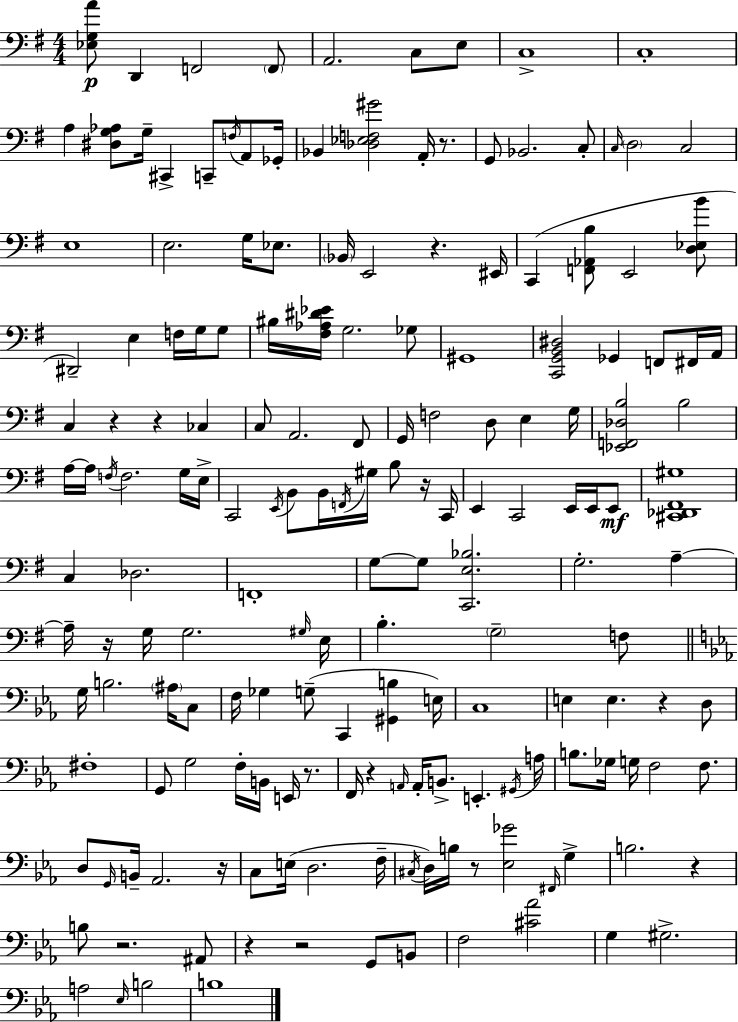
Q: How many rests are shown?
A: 15